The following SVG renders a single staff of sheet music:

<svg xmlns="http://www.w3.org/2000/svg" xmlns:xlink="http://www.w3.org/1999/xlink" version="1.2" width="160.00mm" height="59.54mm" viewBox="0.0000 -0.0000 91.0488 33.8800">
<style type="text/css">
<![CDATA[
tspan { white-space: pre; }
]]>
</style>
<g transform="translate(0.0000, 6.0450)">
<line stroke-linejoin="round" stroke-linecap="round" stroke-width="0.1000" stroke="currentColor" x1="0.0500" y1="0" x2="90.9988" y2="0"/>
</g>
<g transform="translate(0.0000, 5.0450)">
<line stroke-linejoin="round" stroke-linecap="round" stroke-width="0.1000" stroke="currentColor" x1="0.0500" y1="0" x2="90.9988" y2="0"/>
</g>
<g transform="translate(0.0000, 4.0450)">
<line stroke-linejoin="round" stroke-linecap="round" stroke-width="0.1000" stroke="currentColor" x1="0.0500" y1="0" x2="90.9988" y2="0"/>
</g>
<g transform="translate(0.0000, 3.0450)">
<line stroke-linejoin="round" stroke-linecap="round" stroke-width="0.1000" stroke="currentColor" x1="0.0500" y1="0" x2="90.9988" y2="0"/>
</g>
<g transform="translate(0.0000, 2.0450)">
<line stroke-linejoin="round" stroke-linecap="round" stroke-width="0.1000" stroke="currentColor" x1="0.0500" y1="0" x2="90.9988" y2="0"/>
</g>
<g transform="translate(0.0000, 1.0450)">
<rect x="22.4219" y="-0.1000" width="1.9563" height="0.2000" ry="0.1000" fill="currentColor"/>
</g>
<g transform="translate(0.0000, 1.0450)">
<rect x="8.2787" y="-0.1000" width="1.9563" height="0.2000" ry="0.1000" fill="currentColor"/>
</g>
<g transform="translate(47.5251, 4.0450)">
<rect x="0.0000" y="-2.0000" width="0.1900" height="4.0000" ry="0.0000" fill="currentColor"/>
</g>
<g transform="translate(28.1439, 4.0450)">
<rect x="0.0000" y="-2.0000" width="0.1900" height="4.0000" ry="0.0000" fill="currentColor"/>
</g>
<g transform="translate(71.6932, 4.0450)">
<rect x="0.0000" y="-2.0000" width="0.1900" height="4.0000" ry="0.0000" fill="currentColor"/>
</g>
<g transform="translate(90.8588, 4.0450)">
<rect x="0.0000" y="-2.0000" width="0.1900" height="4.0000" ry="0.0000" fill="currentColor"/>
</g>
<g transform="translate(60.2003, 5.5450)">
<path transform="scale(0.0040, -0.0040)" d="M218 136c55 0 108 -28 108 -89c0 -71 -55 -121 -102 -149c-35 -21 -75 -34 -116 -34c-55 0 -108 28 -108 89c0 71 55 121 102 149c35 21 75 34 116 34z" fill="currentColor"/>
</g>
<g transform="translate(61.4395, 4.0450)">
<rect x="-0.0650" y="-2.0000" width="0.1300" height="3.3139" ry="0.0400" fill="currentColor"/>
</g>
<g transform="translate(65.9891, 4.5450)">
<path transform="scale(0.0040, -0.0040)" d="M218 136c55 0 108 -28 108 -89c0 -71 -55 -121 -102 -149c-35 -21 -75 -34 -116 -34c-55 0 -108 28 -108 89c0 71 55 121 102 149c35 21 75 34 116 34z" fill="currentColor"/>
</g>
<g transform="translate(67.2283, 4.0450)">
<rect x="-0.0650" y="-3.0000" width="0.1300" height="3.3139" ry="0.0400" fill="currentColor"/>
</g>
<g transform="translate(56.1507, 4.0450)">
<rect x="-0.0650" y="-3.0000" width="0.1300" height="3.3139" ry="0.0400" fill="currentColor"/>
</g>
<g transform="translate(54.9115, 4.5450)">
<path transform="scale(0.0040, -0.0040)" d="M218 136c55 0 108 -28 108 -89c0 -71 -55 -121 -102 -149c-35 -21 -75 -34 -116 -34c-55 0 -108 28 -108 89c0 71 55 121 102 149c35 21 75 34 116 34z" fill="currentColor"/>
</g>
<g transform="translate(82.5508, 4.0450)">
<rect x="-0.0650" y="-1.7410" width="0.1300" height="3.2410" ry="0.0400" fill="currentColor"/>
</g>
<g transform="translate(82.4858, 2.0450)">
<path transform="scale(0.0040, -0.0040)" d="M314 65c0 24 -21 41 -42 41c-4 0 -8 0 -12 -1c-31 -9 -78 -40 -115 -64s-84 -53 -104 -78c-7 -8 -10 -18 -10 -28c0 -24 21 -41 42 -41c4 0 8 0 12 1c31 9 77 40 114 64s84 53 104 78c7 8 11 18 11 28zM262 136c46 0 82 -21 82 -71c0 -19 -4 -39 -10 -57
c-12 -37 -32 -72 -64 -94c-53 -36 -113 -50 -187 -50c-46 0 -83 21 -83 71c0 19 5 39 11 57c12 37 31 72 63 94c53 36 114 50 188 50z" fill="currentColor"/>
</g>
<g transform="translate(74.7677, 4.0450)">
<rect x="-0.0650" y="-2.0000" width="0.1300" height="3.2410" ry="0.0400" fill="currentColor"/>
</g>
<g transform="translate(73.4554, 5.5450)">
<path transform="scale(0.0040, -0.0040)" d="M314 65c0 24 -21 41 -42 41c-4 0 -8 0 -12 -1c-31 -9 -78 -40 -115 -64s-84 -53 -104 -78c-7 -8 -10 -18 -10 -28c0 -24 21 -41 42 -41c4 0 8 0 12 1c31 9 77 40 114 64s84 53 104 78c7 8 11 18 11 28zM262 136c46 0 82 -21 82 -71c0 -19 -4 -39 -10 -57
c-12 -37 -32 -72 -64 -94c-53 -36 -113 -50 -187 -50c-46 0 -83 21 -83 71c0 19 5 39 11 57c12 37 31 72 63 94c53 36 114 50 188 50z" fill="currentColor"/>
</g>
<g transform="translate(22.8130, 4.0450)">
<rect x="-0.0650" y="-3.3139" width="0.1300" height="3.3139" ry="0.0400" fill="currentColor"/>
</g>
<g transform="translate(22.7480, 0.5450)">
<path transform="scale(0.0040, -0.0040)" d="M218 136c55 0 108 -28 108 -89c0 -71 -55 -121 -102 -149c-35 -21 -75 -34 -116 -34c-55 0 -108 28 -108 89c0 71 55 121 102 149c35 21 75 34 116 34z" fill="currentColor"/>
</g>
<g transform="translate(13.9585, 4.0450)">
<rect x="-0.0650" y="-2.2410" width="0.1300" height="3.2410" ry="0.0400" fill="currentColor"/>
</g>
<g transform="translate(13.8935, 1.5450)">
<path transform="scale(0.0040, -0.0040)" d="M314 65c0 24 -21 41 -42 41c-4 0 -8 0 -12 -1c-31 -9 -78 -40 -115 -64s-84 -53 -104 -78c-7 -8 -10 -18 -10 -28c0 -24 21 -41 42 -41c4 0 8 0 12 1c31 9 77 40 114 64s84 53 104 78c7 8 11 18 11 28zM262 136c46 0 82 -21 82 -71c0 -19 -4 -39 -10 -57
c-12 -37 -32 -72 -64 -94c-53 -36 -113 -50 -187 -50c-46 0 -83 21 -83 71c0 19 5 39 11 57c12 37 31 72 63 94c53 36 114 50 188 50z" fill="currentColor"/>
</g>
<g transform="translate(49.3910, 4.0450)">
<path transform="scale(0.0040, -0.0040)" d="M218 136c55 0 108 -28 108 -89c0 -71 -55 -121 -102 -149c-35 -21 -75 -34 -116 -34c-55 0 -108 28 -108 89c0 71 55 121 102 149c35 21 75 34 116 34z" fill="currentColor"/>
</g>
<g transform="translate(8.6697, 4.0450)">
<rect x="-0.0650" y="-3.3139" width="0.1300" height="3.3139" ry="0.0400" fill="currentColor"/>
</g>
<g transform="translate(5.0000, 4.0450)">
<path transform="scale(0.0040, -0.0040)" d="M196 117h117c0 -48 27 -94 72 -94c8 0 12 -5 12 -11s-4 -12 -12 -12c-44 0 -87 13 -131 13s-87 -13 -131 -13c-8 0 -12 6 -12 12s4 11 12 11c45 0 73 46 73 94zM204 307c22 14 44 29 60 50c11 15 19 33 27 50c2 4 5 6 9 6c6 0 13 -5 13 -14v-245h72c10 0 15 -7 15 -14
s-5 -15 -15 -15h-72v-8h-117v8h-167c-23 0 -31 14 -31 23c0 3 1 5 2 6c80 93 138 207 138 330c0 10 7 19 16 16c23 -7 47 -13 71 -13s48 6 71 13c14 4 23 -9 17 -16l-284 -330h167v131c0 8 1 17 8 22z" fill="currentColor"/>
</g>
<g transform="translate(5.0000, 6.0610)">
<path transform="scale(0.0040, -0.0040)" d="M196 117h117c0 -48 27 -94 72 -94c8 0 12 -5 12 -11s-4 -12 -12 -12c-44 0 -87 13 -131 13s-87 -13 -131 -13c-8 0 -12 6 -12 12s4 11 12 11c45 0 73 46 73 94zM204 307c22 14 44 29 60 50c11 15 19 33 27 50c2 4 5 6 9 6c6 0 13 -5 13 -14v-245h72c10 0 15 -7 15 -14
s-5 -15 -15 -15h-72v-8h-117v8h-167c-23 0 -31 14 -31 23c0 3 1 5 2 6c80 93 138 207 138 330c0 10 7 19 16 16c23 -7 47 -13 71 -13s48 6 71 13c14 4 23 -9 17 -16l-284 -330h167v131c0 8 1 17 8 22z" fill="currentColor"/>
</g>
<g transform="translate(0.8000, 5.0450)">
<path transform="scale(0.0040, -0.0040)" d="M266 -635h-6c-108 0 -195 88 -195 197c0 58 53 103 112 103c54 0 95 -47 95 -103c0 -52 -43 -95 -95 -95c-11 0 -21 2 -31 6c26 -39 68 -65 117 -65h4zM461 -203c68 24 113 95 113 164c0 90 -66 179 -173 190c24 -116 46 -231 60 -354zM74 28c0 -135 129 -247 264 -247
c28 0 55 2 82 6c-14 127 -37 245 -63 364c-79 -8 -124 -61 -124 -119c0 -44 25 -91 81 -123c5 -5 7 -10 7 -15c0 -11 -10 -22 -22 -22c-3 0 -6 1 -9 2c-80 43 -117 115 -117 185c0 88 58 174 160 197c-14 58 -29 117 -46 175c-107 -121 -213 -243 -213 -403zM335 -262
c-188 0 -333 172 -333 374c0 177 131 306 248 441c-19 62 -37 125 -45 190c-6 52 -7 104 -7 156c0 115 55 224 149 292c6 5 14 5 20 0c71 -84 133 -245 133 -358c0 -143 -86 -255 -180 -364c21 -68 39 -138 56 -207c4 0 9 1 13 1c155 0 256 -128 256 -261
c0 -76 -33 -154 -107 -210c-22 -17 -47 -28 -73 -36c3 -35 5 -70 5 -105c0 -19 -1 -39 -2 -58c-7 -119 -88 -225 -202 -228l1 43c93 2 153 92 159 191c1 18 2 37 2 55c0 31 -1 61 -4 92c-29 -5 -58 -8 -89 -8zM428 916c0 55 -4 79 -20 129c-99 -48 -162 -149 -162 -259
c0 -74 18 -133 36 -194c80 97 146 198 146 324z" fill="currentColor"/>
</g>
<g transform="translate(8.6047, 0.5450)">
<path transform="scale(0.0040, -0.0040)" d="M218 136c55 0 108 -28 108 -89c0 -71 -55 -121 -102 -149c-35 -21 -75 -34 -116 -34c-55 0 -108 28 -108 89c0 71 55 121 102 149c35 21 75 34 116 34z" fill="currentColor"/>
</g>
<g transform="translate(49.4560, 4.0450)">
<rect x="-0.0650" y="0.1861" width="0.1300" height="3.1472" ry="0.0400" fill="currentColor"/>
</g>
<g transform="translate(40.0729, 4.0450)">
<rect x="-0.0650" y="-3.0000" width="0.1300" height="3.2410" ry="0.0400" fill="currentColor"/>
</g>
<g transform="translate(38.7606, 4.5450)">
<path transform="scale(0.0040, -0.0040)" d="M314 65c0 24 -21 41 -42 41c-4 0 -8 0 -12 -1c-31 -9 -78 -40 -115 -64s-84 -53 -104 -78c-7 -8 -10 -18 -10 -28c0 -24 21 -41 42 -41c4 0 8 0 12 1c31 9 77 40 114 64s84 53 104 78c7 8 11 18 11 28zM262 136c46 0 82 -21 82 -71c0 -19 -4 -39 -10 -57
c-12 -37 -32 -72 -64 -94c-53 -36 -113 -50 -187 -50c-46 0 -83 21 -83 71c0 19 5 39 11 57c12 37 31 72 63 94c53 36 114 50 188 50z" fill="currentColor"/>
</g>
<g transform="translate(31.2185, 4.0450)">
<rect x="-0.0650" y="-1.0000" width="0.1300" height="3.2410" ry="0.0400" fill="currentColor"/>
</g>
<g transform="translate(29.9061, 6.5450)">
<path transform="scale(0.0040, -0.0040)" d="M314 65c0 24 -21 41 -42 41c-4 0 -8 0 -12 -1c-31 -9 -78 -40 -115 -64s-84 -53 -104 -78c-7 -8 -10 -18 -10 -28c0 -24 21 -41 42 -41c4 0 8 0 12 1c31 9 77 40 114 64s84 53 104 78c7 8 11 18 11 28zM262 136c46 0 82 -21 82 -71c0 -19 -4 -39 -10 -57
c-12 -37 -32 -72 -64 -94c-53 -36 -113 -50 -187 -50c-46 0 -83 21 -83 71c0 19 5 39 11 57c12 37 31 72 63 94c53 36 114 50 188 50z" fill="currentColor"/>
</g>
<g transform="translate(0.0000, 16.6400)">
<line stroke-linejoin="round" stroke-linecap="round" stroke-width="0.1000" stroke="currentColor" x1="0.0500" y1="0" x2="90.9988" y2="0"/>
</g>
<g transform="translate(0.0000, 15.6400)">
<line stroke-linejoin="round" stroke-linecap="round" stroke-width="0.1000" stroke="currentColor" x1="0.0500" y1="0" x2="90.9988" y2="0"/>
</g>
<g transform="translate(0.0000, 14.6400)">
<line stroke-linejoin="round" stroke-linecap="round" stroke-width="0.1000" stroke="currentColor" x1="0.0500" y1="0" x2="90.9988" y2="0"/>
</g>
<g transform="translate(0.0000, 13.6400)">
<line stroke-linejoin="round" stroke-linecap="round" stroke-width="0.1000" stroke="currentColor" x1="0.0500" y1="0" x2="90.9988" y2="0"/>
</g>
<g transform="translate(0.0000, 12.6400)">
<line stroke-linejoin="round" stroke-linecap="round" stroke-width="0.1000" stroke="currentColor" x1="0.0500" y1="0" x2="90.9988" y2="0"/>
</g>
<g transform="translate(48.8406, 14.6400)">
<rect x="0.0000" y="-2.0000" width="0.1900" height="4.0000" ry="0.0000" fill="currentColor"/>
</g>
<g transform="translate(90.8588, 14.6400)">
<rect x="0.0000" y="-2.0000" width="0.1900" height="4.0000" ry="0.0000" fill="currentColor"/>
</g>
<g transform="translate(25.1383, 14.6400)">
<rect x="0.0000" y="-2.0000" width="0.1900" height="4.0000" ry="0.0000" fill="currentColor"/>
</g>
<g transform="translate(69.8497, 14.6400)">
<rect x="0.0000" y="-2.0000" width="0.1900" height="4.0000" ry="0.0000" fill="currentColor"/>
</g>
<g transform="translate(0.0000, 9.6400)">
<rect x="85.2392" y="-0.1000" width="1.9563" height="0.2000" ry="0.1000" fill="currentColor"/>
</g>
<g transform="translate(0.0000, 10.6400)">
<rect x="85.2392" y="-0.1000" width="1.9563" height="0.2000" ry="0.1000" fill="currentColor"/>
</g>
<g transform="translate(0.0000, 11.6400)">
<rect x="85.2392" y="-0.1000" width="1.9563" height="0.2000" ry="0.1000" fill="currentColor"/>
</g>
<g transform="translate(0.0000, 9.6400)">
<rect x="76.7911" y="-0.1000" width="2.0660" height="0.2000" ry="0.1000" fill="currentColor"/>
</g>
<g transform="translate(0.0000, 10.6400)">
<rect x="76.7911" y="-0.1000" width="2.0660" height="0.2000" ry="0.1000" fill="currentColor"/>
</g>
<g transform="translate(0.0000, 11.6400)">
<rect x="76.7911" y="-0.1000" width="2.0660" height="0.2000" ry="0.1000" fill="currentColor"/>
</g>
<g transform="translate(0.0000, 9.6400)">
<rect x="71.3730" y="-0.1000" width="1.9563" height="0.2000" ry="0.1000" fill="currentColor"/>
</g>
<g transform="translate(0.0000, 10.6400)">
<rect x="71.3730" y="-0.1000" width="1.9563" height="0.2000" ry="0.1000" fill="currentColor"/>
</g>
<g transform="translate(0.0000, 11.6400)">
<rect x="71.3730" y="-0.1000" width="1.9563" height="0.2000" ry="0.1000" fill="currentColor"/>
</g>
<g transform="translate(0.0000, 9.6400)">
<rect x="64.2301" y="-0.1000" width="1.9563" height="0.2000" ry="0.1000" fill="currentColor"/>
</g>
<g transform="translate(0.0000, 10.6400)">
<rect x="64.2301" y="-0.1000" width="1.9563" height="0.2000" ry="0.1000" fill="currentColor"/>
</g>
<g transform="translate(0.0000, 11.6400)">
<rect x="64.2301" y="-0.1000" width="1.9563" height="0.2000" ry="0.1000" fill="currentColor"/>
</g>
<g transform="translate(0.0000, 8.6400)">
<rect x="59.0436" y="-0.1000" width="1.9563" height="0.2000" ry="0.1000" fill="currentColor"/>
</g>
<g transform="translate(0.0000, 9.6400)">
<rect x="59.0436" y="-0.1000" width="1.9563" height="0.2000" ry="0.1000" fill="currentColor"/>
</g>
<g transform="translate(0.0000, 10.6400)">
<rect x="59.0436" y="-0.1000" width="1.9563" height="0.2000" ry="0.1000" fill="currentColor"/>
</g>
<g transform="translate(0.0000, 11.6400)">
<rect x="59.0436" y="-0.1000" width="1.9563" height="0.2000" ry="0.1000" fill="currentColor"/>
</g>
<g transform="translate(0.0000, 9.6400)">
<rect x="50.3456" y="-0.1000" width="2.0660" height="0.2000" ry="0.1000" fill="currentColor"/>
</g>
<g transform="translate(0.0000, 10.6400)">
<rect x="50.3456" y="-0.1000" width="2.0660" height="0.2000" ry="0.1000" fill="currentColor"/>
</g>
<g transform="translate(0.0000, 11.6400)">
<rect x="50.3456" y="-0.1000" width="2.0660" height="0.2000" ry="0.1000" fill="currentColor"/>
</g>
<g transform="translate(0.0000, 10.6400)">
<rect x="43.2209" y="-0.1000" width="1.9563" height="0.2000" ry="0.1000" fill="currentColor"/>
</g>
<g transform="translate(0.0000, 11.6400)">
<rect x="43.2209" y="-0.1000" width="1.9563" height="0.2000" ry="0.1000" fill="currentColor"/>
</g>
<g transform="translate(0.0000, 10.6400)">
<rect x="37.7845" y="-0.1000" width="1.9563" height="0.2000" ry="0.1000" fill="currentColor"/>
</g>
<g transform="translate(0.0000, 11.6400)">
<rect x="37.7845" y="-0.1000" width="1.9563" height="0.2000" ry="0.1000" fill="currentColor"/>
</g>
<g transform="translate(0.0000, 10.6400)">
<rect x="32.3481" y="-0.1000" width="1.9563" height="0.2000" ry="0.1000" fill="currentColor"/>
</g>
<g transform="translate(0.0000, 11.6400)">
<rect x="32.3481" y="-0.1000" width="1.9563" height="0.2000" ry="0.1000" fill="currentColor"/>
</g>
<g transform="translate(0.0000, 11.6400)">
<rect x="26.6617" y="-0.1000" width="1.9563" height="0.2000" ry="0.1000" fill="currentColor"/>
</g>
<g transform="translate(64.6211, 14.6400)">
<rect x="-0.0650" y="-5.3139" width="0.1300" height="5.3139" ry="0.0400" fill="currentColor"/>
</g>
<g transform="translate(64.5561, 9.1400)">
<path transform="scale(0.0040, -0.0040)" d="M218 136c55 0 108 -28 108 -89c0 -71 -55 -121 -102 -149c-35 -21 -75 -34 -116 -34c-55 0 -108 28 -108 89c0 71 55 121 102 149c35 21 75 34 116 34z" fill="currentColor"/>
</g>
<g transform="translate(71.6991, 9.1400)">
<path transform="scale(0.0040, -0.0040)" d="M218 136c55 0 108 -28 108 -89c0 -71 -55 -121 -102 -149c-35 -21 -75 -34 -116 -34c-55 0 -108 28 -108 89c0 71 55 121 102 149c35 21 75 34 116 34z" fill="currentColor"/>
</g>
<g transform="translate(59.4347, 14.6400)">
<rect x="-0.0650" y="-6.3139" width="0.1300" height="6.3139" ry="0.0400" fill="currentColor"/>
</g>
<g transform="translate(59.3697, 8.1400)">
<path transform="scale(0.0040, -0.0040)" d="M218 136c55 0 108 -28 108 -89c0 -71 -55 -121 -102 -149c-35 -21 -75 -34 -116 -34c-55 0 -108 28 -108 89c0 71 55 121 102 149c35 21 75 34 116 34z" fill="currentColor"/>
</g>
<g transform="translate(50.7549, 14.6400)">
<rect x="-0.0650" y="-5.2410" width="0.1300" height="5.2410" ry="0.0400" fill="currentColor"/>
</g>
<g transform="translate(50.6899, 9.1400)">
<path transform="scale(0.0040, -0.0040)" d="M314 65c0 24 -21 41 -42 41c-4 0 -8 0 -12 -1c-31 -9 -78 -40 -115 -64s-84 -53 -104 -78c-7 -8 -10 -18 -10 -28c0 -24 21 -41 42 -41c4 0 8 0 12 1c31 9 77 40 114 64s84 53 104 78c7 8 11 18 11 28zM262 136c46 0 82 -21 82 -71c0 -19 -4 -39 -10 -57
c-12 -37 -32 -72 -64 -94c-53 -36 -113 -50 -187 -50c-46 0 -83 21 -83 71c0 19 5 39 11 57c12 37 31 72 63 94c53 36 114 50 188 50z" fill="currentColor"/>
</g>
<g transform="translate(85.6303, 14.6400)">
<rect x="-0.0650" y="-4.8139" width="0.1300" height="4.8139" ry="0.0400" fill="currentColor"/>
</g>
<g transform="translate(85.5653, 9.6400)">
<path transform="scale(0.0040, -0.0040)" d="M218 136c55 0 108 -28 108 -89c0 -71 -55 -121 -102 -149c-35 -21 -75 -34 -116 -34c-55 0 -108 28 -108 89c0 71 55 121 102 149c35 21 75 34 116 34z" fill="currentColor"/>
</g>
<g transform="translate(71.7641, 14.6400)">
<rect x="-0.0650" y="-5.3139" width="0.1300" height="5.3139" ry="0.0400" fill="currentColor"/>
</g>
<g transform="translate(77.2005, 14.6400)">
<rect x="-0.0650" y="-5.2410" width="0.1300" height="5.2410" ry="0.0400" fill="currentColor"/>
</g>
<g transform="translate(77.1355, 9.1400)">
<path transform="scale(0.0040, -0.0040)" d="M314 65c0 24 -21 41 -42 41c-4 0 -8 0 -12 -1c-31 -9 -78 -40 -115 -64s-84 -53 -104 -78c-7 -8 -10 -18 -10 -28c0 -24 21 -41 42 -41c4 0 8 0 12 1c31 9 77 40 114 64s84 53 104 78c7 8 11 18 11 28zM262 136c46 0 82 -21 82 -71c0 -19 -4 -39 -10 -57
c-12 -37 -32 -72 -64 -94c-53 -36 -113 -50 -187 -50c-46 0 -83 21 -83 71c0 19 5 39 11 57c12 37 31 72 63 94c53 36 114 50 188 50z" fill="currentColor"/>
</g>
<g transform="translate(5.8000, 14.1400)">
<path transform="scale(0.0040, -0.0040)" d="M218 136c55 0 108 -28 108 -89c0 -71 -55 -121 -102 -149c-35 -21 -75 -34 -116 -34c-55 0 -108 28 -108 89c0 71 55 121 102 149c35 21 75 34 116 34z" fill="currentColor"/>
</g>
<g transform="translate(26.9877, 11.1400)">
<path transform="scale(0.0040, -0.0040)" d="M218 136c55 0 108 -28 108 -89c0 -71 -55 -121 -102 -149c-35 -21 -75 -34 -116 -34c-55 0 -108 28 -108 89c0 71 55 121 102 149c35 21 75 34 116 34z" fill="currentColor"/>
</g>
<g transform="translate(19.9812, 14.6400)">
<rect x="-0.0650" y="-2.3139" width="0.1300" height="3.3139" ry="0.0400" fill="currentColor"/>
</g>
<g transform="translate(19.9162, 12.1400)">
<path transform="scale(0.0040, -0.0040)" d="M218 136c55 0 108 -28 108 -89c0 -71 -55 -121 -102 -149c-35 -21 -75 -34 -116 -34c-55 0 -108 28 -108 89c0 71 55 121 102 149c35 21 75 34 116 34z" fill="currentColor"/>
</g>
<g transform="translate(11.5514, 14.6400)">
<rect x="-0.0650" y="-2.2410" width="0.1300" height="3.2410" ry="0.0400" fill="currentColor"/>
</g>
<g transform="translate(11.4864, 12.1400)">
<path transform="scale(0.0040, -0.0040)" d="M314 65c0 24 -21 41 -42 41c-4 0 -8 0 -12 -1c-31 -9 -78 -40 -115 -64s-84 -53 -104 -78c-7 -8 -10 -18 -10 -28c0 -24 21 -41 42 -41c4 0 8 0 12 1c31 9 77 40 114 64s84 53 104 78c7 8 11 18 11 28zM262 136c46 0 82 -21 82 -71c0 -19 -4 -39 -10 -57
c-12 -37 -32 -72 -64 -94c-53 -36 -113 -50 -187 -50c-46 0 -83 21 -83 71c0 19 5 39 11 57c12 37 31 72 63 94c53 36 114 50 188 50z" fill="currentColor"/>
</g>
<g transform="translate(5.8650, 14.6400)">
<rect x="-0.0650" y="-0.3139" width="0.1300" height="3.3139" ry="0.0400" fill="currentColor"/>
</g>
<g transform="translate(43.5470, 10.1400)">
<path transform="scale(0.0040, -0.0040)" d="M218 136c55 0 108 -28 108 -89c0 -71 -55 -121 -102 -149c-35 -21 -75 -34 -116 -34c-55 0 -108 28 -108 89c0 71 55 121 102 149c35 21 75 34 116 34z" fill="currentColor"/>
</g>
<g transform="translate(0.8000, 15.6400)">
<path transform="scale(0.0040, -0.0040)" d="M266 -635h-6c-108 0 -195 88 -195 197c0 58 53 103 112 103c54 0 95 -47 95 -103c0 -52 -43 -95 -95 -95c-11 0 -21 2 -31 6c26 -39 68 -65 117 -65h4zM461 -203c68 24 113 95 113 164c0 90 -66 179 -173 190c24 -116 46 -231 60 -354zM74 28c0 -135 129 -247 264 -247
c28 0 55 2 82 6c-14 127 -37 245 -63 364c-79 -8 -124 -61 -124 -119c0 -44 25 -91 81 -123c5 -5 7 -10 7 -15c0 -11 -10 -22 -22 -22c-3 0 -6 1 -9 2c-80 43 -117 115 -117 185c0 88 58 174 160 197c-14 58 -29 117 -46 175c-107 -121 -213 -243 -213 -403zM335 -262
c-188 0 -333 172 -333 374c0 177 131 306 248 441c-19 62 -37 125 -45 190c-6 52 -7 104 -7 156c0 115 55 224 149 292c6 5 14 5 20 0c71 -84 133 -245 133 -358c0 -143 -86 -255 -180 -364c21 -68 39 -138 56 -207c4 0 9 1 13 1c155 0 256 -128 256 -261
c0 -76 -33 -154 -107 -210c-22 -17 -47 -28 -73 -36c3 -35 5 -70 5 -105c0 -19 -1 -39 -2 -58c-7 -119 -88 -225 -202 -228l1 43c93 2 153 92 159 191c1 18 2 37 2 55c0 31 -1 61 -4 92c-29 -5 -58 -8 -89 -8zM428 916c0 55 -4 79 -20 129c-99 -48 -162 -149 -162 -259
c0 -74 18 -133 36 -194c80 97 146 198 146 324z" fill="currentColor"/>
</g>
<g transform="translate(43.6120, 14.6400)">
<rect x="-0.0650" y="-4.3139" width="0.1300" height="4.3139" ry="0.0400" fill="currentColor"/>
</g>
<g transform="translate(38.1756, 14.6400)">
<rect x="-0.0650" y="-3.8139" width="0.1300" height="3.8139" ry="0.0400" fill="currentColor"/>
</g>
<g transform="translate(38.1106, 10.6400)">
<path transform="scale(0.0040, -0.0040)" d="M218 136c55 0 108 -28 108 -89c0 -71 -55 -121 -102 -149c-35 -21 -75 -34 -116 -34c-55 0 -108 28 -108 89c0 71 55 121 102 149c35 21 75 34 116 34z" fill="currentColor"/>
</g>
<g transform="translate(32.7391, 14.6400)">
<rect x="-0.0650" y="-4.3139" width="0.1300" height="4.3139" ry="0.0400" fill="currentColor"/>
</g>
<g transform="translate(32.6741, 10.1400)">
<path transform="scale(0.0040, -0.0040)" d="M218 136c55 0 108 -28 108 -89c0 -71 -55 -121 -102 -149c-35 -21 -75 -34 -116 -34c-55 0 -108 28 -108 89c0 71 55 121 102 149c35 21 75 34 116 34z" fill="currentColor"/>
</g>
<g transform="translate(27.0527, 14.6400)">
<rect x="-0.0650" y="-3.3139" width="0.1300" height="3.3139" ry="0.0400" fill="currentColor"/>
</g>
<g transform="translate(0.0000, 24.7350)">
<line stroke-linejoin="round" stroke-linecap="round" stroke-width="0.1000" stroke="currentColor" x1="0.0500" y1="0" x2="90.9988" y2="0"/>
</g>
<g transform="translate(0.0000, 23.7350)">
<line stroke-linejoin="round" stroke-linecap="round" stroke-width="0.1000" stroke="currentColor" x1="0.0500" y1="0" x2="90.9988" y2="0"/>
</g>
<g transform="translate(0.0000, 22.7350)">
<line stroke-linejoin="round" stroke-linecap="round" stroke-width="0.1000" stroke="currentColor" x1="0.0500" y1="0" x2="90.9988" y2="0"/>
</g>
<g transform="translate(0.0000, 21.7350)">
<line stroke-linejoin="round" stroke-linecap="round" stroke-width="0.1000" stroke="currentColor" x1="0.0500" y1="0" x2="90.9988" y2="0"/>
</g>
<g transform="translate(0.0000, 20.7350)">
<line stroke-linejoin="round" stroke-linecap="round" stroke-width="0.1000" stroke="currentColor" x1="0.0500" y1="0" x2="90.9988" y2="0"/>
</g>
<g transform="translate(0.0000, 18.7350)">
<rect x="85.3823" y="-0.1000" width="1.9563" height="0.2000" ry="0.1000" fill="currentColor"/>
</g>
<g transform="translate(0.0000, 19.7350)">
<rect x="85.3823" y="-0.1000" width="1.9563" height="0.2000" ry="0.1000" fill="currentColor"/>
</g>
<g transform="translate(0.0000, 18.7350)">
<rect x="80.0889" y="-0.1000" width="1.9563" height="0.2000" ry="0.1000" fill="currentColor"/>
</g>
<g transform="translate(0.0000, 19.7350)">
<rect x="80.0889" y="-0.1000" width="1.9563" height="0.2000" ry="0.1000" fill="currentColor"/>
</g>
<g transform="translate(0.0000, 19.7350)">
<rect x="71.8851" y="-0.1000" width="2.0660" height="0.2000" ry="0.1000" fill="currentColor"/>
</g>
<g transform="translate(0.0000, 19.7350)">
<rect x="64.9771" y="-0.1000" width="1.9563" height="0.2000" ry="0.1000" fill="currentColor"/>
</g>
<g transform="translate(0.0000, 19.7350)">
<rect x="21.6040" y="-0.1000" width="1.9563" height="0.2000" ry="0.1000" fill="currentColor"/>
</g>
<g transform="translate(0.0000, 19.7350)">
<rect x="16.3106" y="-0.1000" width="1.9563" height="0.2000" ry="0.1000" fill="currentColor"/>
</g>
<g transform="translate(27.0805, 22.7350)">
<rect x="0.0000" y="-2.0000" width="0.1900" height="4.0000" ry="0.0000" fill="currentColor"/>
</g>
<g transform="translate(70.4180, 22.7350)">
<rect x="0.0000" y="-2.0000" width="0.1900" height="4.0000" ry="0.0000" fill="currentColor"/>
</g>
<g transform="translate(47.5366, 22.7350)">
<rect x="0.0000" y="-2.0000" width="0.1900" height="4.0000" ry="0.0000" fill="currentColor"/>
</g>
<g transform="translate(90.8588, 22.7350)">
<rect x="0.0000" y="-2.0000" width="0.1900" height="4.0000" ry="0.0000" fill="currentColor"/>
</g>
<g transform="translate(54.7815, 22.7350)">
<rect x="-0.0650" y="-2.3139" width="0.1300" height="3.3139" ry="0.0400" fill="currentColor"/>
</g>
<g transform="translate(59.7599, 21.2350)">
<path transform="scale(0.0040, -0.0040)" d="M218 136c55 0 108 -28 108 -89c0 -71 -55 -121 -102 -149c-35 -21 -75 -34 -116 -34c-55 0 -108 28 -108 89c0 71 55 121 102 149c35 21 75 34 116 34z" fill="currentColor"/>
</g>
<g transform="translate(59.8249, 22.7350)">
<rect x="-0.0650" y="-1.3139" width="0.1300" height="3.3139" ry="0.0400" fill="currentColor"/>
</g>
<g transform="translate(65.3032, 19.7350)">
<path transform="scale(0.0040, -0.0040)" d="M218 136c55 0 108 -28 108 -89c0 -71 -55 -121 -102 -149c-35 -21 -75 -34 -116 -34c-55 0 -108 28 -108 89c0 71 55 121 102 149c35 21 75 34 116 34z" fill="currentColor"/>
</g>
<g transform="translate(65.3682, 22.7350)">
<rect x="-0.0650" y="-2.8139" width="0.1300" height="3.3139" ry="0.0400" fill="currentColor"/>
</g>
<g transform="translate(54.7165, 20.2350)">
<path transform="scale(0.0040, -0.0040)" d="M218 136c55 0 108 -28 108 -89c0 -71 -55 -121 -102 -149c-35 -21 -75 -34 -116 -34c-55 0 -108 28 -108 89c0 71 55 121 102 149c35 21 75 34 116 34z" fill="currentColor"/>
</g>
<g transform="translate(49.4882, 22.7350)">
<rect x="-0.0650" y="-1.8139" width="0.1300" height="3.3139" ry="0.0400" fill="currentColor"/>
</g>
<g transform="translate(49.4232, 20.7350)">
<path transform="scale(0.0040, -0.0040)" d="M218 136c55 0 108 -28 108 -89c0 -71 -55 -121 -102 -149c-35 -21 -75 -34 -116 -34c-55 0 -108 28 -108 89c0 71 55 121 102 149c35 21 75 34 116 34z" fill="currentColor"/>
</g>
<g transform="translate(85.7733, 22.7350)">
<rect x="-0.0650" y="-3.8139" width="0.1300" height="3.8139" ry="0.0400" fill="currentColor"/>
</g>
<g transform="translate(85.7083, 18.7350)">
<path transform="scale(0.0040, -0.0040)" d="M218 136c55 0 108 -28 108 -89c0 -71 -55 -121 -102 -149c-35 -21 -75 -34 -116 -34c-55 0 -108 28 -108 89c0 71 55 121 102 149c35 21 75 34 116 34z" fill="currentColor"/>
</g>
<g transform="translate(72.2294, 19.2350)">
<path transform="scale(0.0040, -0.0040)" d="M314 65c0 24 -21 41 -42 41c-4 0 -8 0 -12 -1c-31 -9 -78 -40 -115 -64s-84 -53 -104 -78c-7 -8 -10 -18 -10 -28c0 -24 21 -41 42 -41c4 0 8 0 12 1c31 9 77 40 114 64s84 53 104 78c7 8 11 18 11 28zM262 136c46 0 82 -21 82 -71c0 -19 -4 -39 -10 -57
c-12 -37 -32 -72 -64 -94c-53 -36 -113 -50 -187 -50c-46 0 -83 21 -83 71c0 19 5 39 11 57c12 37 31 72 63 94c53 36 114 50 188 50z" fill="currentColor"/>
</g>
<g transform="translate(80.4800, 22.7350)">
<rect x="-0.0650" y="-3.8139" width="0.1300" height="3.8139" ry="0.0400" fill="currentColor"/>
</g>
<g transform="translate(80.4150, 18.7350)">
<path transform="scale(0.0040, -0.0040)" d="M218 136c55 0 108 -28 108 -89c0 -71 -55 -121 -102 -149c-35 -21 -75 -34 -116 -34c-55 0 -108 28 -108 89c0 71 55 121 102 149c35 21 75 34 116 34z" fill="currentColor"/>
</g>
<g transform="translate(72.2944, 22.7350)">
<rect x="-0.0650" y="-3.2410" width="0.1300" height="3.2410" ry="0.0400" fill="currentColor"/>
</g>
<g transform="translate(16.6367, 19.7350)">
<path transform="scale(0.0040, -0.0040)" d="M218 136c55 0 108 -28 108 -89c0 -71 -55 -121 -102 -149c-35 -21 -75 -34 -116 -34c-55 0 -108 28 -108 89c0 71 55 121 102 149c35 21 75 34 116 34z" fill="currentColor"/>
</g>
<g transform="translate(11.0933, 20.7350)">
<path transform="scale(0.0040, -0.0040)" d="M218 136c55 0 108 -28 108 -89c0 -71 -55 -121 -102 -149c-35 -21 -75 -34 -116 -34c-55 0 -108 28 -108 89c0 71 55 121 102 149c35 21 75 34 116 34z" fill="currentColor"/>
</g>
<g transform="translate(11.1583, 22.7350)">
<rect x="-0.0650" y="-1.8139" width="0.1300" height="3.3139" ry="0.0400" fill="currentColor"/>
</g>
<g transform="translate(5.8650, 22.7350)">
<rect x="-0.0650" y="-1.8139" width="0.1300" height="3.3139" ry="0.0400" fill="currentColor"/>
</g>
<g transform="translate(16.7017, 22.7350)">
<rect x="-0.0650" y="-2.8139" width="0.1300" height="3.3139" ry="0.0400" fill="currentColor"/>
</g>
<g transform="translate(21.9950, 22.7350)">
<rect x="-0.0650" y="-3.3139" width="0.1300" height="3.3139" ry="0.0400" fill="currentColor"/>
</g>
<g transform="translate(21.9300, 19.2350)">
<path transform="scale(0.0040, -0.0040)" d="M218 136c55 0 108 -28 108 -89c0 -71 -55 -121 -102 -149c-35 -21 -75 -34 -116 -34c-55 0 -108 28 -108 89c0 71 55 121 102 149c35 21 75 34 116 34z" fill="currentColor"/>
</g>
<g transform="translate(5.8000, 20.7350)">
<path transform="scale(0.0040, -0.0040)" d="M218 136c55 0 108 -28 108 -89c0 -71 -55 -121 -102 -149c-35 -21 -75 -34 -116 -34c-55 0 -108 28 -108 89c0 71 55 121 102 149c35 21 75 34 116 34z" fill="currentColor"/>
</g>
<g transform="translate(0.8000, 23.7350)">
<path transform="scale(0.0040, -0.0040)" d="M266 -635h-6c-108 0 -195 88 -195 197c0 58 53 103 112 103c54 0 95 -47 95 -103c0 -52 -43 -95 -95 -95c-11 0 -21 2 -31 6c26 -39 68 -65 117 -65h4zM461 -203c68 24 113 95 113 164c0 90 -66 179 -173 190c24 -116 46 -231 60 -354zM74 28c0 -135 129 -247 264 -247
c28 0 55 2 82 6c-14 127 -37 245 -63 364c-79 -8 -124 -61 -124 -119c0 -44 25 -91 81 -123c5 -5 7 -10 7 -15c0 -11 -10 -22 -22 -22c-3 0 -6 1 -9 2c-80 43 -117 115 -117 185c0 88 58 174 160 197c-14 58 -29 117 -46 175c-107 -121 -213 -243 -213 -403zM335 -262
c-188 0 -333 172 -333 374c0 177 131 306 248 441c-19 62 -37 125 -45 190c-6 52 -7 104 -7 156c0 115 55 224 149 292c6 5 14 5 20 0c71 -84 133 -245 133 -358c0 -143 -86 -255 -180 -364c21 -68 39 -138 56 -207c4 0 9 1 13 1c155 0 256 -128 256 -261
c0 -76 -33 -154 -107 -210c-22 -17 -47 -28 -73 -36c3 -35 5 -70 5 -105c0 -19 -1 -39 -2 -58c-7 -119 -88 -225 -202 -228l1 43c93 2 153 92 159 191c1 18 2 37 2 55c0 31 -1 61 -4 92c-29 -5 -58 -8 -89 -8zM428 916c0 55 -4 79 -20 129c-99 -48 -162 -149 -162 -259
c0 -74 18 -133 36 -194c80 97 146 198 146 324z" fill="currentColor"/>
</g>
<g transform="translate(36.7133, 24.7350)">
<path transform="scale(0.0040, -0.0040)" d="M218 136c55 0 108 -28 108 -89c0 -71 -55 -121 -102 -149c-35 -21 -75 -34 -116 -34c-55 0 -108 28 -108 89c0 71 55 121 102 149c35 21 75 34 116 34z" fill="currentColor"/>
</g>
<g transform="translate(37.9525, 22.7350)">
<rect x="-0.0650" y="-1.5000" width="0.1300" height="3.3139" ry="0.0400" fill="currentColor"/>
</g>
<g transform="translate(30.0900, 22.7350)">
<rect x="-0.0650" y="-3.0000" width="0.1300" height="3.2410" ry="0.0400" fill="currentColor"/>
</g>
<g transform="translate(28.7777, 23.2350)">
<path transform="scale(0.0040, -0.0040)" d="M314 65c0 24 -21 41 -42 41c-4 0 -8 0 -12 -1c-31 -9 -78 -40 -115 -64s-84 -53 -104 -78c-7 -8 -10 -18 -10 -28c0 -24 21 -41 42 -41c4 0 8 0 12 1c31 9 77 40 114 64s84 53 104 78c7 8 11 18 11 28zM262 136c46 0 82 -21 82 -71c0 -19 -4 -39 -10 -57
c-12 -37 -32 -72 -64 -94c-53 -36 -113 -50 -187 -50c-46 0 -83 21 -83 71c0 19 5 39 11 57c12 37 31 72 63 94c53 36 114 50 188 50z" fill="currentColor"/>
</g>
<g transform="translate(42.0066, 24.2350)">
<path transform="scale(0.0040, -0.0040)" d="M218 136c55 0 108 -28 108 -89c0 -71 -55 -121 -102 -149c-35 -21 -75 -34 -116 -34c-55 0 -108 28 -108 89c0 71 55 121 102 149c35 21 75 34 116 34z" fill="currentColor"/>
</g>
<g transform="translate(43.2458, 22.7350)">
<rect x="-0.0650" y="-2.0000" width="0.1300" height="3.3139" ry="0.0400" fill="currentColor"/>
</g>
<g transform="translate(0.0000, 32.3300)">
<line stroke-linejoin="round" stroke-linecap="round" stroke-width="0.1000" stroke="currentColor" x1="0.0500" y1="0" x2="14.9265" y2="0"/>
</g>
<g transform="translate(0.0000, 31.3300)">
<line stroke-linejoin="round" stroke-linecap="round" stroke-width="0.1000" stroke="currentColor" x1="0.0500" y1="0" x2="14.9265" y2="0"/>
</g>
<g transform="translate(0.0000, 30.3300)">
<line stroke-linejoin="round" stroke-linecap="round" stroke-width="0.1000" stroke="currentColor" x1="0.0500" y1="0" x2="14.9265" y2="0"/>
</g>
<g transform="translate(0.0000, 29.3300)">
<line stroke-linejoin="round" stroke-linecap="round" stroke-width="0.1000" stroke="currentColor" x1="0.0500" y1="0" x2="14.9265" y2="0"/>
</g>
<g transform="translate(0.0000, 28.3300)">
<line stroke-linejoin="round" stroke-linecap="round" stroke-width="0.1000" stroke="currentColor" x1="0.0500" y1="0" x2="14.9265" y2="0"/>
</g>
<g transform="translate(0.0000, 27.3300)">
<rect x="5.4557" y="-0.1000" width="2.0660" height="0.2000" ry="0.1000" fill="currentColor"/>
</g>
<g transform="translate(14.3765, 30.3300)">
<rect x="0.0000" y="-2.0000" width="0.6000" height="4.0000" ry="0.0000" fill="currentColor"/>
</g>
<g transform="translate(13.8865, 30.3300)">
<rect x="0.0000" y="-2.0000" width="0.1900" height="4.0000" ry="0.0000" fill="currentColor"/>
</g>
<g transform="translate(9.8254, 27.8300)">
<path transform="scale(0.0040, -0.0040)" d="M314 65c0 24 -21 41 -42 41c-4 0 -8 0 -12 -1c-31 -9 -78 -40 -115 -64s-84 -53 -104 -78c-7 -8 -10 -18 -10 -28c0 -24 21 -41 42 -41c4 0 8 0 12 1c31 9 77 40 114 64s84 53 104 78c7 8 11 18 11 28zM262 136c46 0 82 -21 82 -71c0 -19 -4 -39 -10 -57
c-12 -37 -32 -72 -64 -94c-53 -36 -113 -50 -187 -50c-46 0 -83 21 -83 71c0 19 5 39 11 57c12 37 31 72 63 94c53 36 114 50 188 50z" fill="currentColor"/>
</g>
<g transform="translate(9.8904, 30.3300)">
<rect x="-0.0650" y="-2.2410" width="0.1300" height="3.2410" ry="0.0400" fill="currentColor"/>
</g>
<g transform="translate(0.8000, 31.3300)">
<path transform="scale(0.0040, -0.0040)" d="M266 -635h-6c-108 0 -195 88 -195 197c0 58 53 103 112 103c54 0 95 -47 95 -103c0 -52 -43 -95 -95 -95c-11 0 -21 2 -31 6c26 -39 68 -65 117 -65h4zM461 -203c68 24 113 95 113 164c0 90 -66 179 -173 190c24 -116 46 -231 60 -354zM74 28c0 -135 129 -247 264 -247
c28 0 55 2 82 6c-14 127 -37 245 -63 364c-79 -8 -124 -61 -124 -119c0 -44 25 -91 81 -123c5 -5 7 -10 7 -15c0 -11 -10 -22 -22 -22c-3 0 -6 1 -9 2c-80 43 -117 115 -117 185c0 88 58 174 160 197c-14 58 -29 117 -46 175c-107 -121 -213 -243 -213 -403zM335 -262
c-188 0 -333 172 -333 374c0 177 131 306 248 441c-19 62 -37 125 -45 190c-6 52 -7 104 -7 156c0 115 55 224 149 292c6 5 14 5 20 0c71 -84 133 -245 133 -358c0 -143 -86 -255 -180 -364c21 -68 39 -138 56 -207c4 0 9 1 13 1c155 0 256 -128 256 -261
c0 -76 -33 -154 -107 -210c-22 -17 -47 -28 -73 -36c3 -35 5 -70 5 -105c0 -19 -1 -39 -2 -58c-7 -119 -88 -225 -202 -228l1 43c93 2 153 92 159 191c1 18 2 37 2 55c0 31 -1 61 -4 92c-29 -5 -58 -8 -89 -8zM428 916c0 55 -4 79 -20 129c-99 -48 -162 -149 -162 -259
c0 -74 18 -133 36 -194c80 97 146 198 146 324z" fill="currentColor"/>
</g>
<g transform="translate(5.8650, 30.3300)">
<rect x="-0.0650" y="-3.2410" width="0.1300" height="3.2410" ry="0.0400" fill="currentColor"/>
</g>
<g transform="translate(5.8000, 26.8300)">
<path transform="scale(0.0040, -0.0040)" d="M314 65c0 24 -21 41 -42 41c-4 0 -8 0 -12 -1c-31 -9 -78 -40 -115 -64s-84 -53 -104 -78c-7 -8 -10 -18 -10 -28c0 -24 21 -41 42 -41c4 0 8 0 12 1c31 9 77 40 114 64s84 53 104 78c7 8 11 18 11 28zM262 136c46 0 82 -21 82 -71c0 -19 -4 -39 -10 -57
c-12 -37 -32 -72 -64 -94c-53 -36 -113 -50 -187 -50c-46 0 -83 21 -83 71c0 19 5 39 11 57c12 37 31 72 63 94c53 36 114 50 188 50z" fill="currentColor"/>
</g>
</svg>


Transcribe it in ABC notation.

X:1
T:
M:4/4
L:1/8
K:C
b2 g4 b2 | D4 A4 | B2 A2 F2 A2 | F4 f4 |
c2 g4 g2 | b2 d'2 c'2 d'2 | f'4 a'2 f'2 | f'2 f'4 e'2 |
f2 f2 a2 b2 | A4 E2 F2 | f2 g2 e2 a2 | b4 c'2 c'2 |
b4 g4 |]